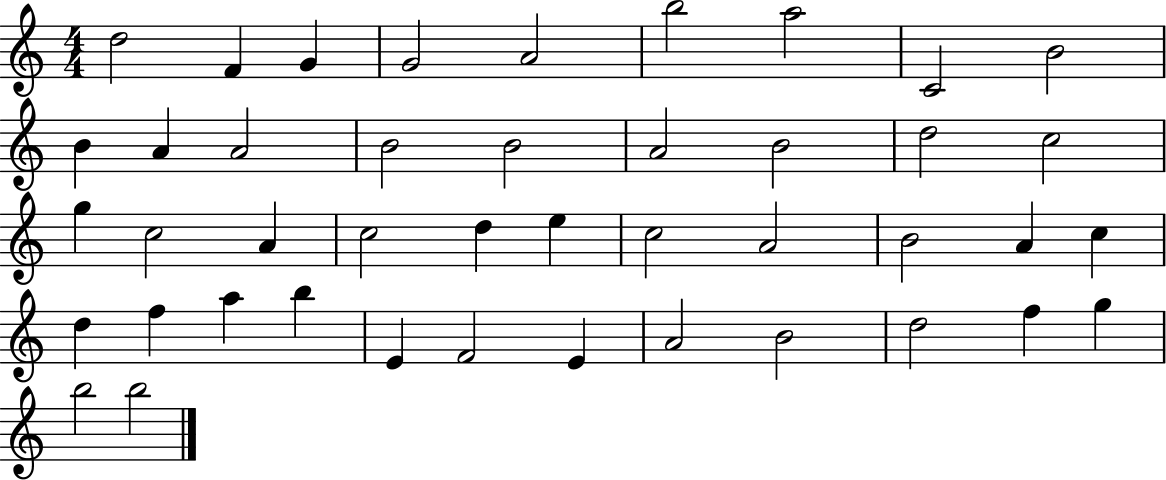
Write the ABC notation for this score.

X:1
T:
M:4/4
L:1/8
K:C
d4 F2 G2 | G4 A4 | b4 a4 | C4 B4 |
B2 A2 A4 | B4 B4 | A4 B4 | d4 c4 |
g2 c4 A2 | c4 d2 e2 | c4 A4 | B4 A2 c2 |
d2 f2 a2 b2 | E2 F4 E2 | A4 B4 | d4 f2 g2 |
b4 b4 |]